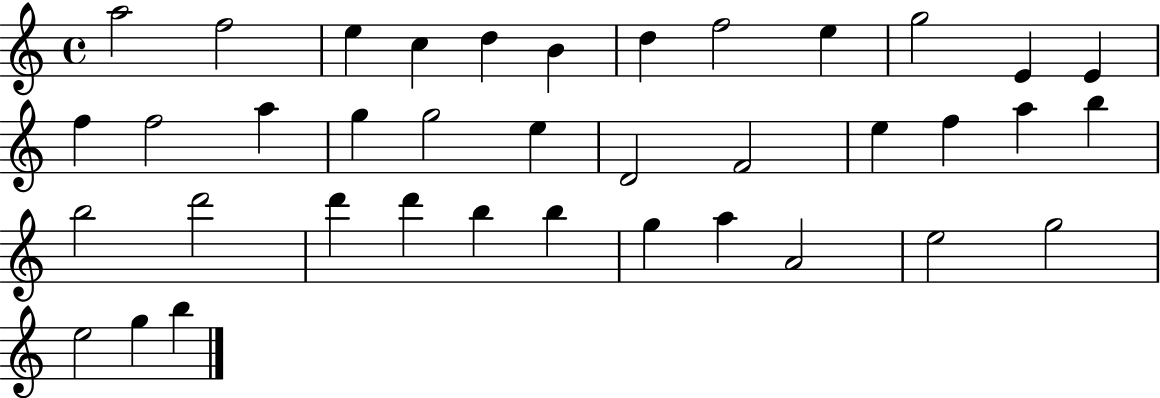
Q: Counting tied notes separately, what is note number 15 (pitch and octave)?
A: A5